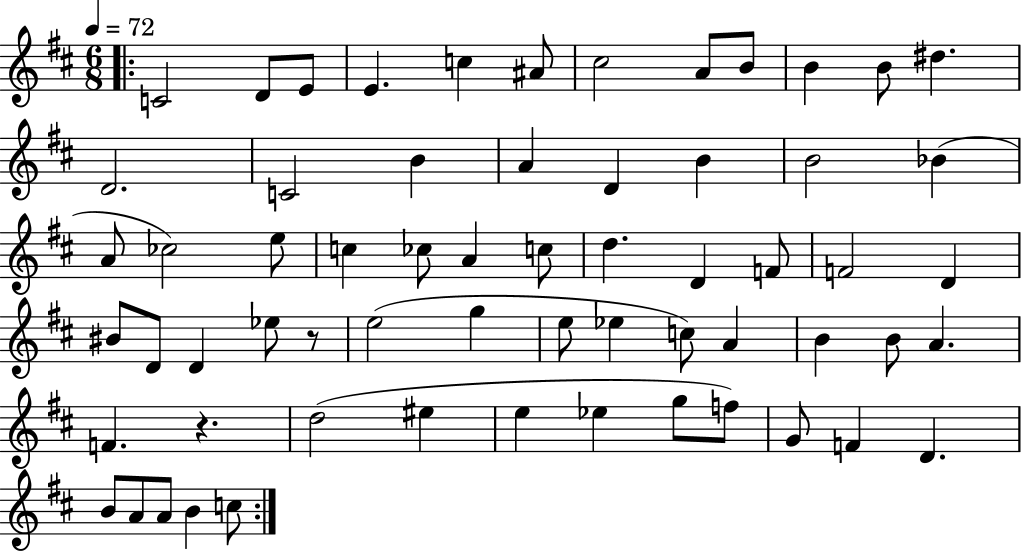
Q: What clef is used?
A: treble